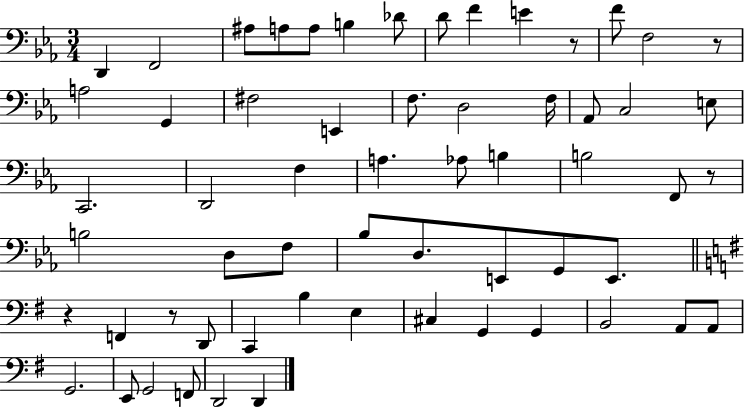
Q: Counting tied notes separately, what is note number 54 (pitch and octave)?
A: D2